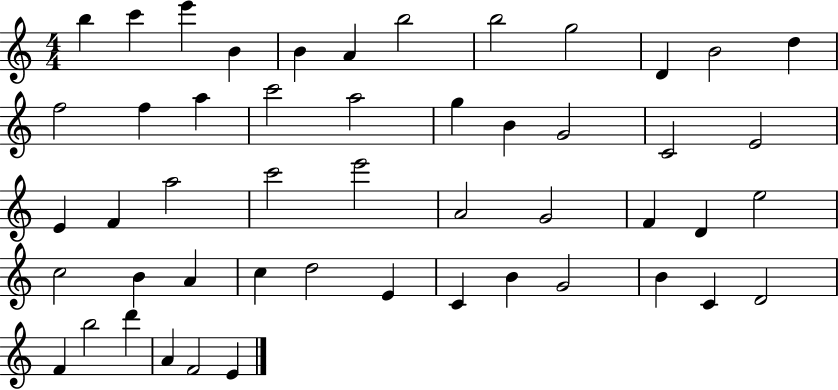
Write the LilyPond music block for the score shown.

{
  \clef treble
  \numericTimeSignature
  \time 4/4
  \key c \major
  b''4 c'''4 e'''4 b'4 | b'4 a'4 b''2 | b''2 g''2 | d'4 b'2 d''4 | \break f''2 f''4 a''4 | c'''2 a''2 | g''4 b'4 g'2 | c'2 e'2 | \break e'4 f'4 a''2 | c'''2 e'''2 | a'2 g'2 | f'4 d'4 e''2 | \break c''2 b'4 a'4 | c''4 d''2 e'4 | c'4 b'4 g'2 | b'4 c'4 d'2 | \break f'4 b''2 d'''4 | a'4 f'2 e'4 | \bar "|."
}